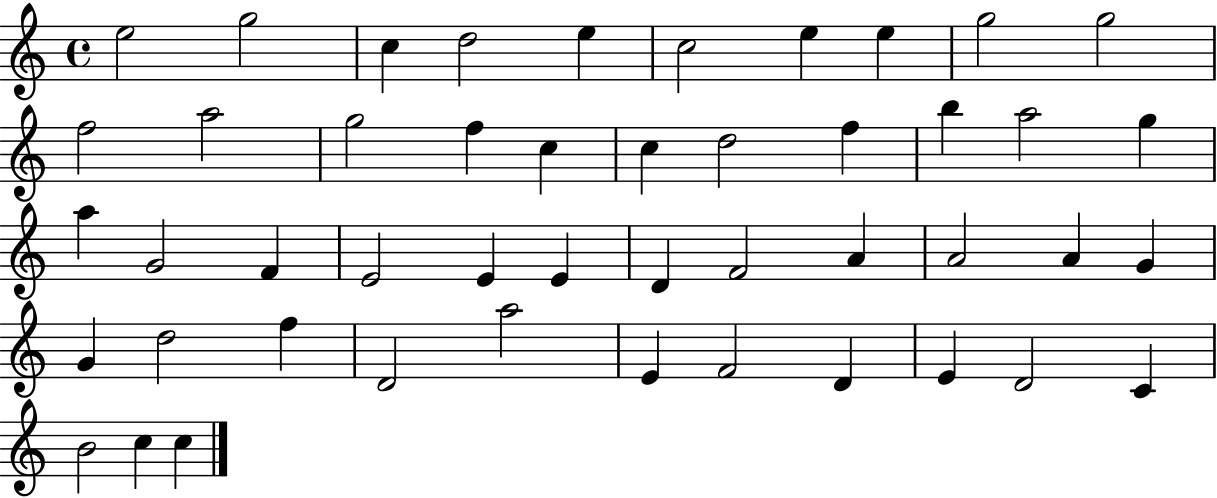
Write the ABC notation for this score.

X:1
T:
M:C
L:1/8
K:C
e4 g4 | c2 d4 e2 | c4 e2 e2 | g4 g4 |
f4 a4 | g4 f2 c2 | c2 d4 f2 | b2 a4 g2 |
a2 G4 F2 | E4 E2 E2 | D2 F4 A2 | A4 A2 G2 |
G2 d4 f2 | D4 a4 | E2 F4 D2 | E2 D4 C2 |
B4 c2 c2 |]